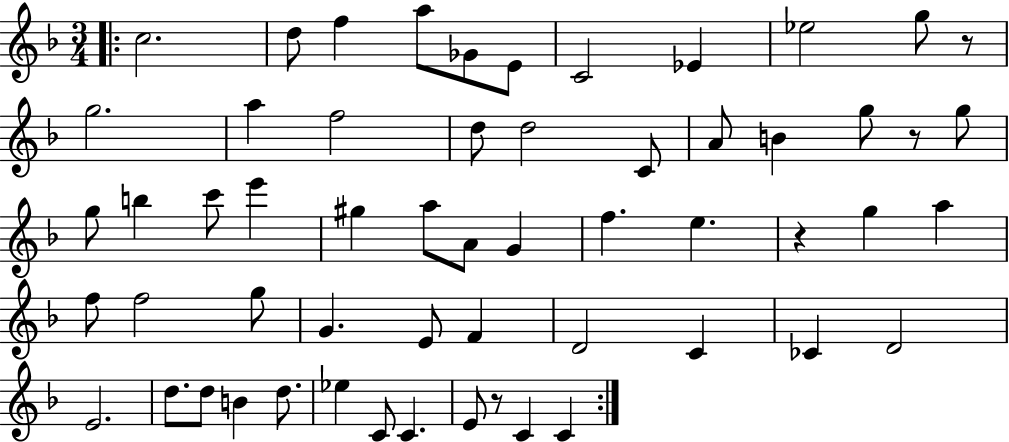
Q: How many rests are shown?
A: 4